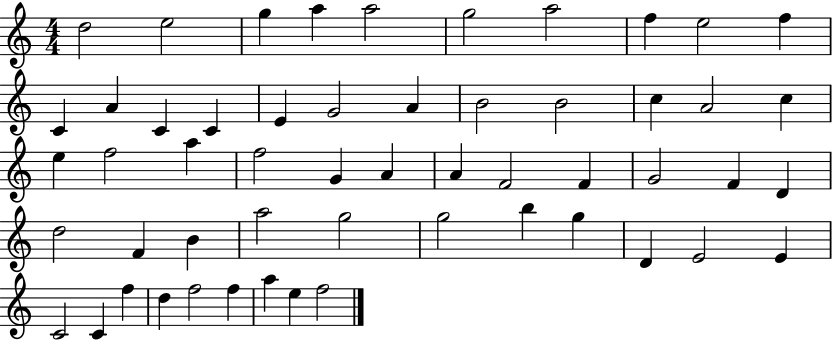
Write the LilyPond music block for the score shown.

{
  \clef treble
  \numericTimeSignature
  \time 4/4
  \key c \major
  d''2 e''2 | g''4 a''4 a''2 | g''2 a''2 | f''4 e''2 f''4 | \break c'4 a'4 c'4 c'4 | e'4 g'2 a'4 | b'2 b'2 | c''4 a'2 c''4 | \break e''4 f''2 a''4 | f''2 g'4 a'4 | a'4 f'2 f'4 | g'2 f'4 d'4 | \break d''2 f'4 b'4 | a''2 g''2 | g''2 b''4 g''4 | d'4 e'2 e'4 | \break c'2 c'4 f''4 | d''4 f''2 f''4 | a''4 e''4 f''2 | \bar "|."
}